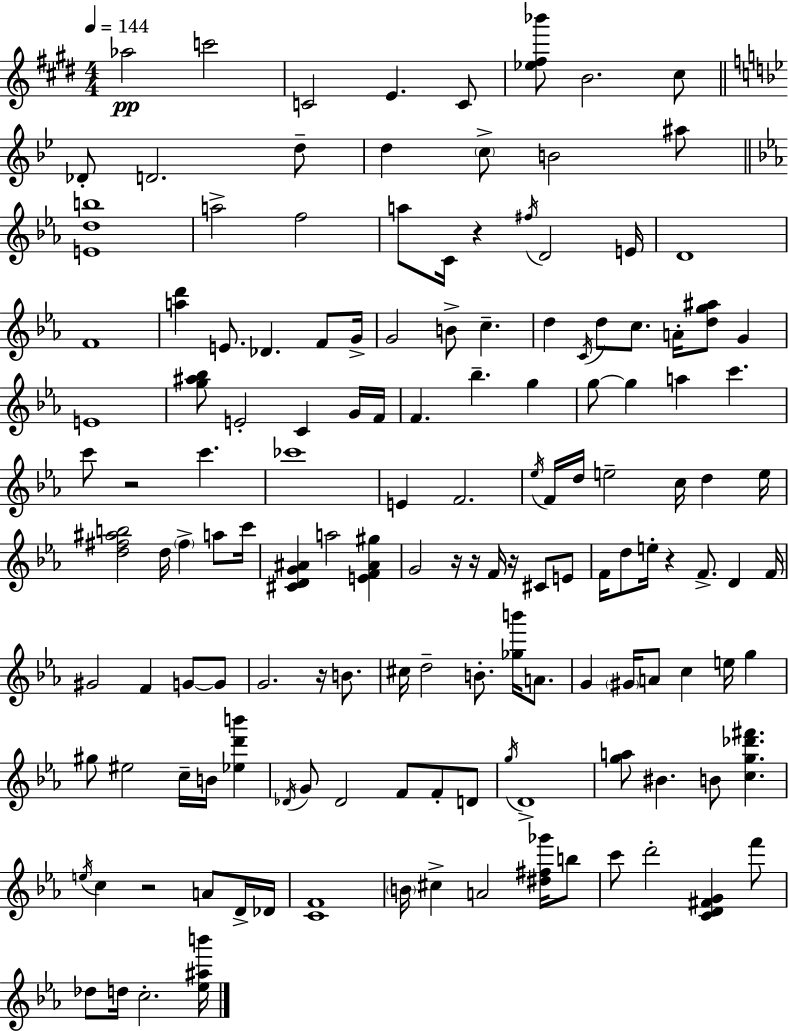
X:1
T:
M:4/4
L:1/8
Q:1/4=144
K:E
!pp!_a4 =c'4 | =C4 E3 =C | [_ef_b'] =B6 c ||
K:Bb
._D =D6 !tenuto!=d | d2 !accent!c =B4 ^a ||
K:Cm
[=Ed=b]8 | !accent!=a4 f4 | =a C/2 z2 {/^f/2} D4 =E/2 | D8 |
F8 | [=ad']2 =E3/2 _D3 F !accent!G/2 | G4 !accent!=B !tenuto!c3 | d2 {/C/2} d c3/2 .=A/2 [dg^a] G2 |
=E8 | [g^ab] .=E4 C2 G/2 F/2 | F3 !tenuto!b3 g2 | g- g2 =a2 c'3 |
c' z4 c'3 | _c'8 | =E2 F6 | {/e/2} F/2 d/2 !tenuto!=e4 c/2 d2 =e/2 |
[d^f^a=b]4 d/2 !accent!^f2 =a c'/2 | [^CDG^A]2 =a4 [=EF^A^g]2 | G4 z/2 z/2 F/2 z/2 ^C =E | F/2 d .=e/2 z2 !accent!F3/2 D2 F/2 |
^G4 F2 =G- =G | G6 z/2 =B3/2 | ^c/2 !tenuto!d4 .=B3/2 [_g=b']/2 =A3/2 | G2 ^G/2 =A c2 =e/2 =g2 |
^g ^e4 !tenuto!c/2 =B/2 [_ed'=b']2 | {/_D/2} G _D4 F .F =D | {/g/2} !accent!D8 | [g=a] ^B3 =B [cg_d'^f']3 |
{/=e/2} c2 z4 =A !accent!D/2 _D/2 | [CF]8 | =B/2 !accent!^c2 =A4 [^d^f_g']/2 =b | c' .d'4 [CD^FG]2 =f' |
_d =d/2 .c6 [e^a=b']/2 |]